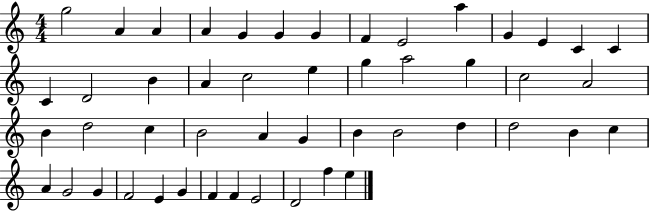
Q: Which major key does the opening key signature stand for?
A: C major